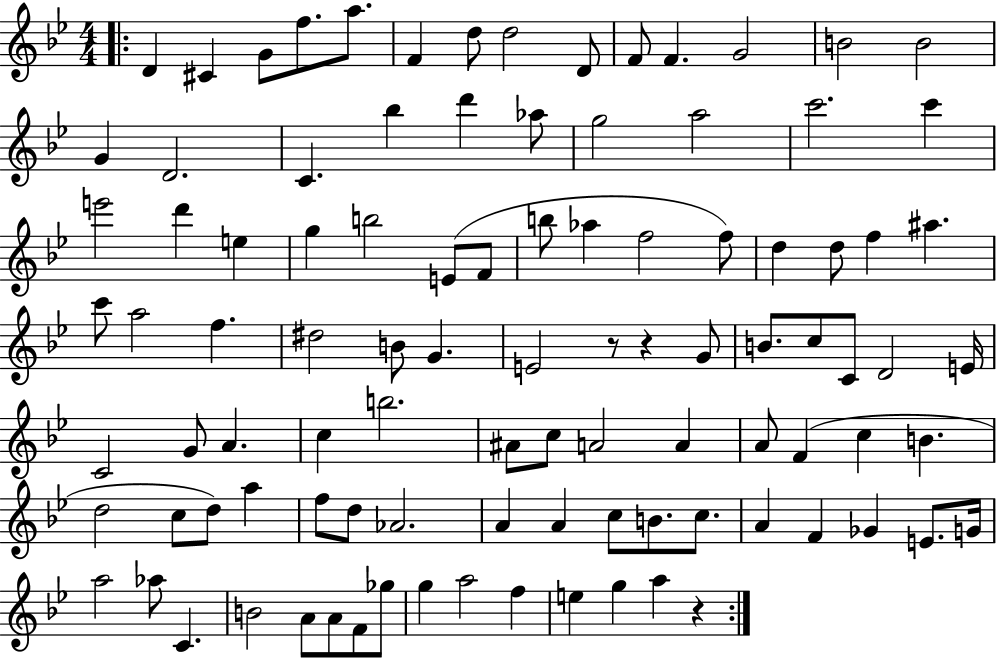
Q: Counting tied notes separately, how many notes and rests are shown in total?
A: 99